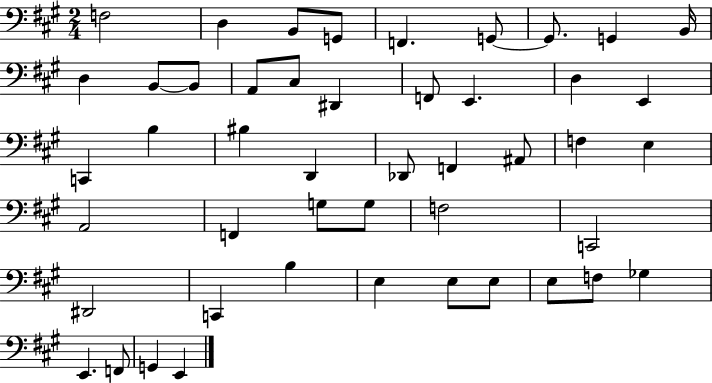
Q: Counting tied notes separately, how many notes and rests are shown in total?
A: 47